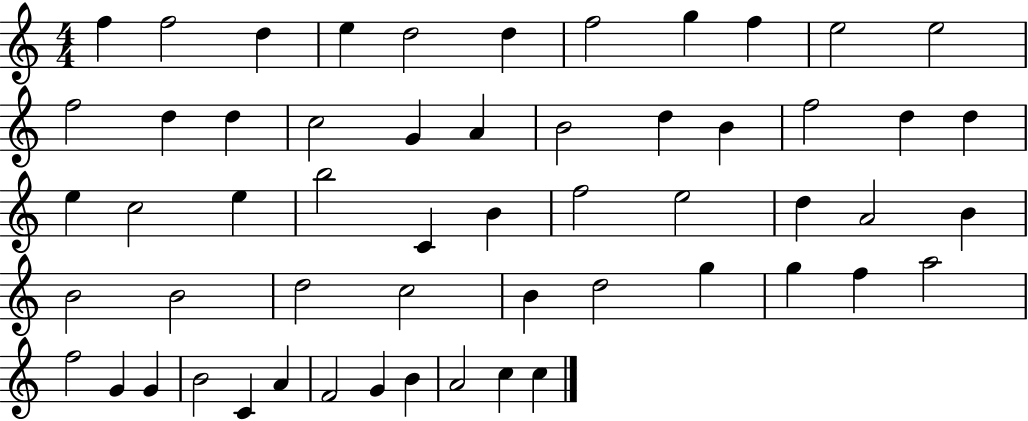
{
  \clef treble
  \numericTimeSignature
  \time 4/4
  \key c \major
  f''4 f''2 d''4 | e''4 d''2 d''4 | f''2 g''4 f''4 | e''2 e''2 | \break f''2 d''4 d''4 | c''2 g'4 a'4 | b'2 d''4 b'4 | f''2 d''4 d''4 | \break e''4 c''2 e''4 | b''2 c'4 b'4 | f''2 e''2 | d''4 a'2 b'4 | \break b'2 b'2 | d''2 c''2 | b'4 d''2 g''4 | g''4 f''4 a''2 | \break f''2 g'4 g'4 | b'2 c'4 a'4 | f'2 g'4 b'4 | a'2 c''4 c''4 | \break \bar "|."
}